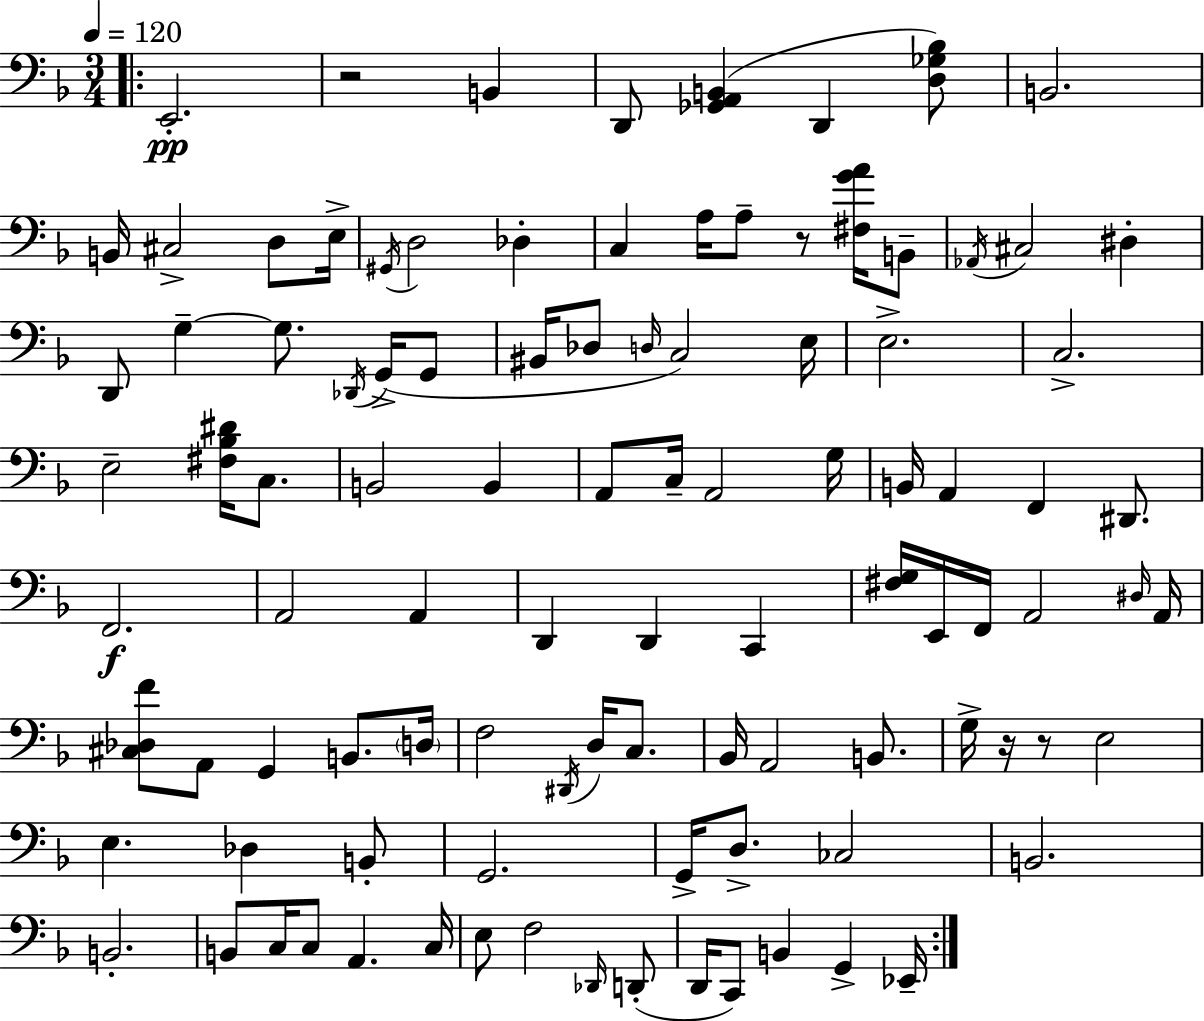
{
  \clef bass
  \numericTimeSignature
  \time 3/4
  \key f \major
  \tempo 4 = 120
  \repeat volta 2 { \bar ".|:" e,2.-.\pp | r2 b,4 | d,8 <ges, a, b,>4( d,4 <d ges bes>8) | b,2. | \break b,16 cis2-> d8 e16-> | \acciaccatura { gis,16 } d2 des4-. | c4 a16 a8-- r8 <fis g' a'>16 b,8-- | \acciaccatura { aes,16 } cis2 dis4-. | \break d,8 g4--~ g8. \acciaccatura { des,16 }( g,16-> g,8 | bis,16 des8 \grace { d16 }) c2 e16 | e2.-> | c2.-> | \break e2-- <fis bes dis'>16 c8. | b,2 b,4 | a,8 c16-- a,2 g16 | b,16 a,4 f,4 dis,8. | \break f,2.\f | a,2 a,4 | d,4 d,4 c,4 | <fis g>16 e,16 f,16 a,2 \grace { dis16 } a,16 | \break <cis des f'>8 a,8 g,4 b,8. \parenthesize d16 | f2 \acciaccatura { dis,16 } d16 c8. | bes,16 a,2 b,8. | g16-> r16 r8 e2 | \break e4. des4 b,8-. | g,2. | g,16-> d8.-> ces2 | b,2. | \break b,2.-. | b,8 c16 c8 a,4. c16 | e8 f2 \grace { des,16 }( d,8-. | d,16 c,8) b,4 g,4-> ees,16-- | \break }
}